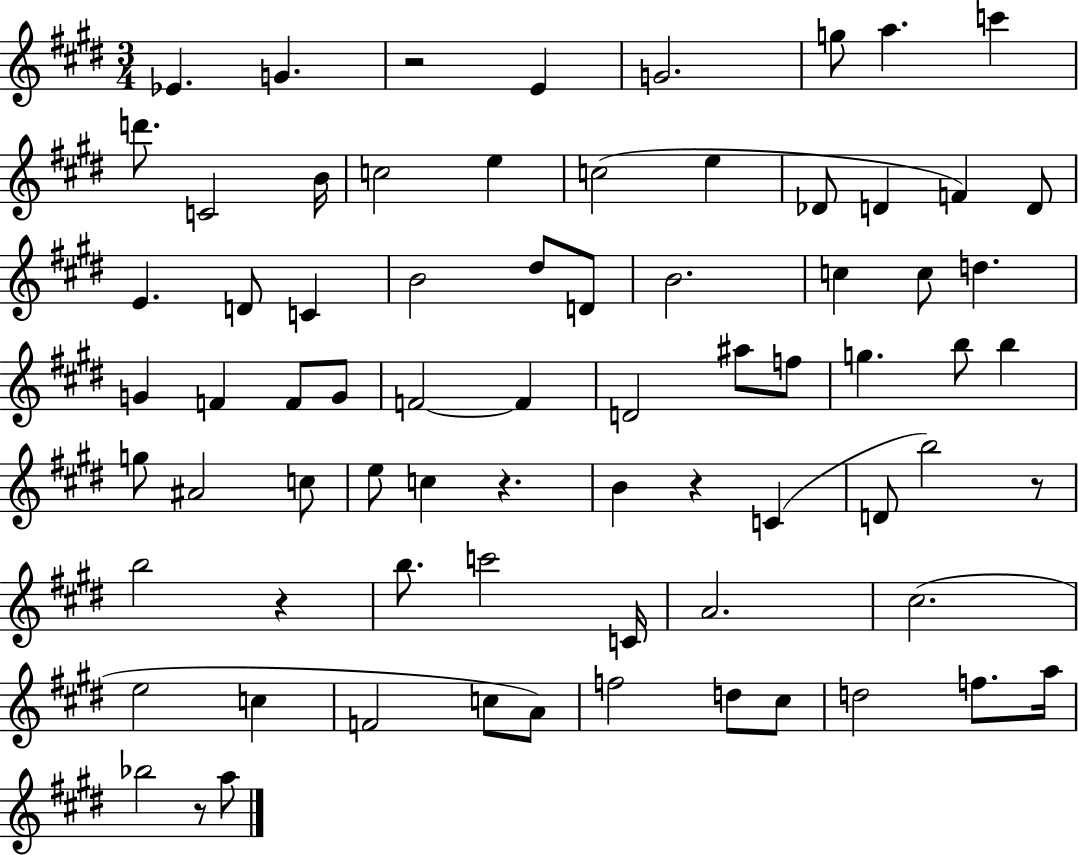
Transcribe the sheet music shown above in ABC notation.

X:1
T:
M:3/4
L:1/8
K:E
_E3 =G3 | z4 E2 | =G6 | =g a3 =c'2 |
=d'3/2 =C4 B/2 | =c4 e2 | (=c4 e2 | _D =D2 =F2) =D |
E3 =D =C2 | B4 d =D | B6 | =c2 =c =d3 |
=G2 =F2 =F =G | =F4- =F2 | =D4 ^a =f | =g3 b b2 |
=g ^A4 =c | e =c2 z3 | B2 z2 (=C2 | =D b4) z |
b4 z2 | b3/2 =c'4 =C/2 | A6 | (c6 |
e4 =c2 | =F4 =c A) | =f4 =d c | =d4 =f3/2 a/2 |
_b4 z a |]